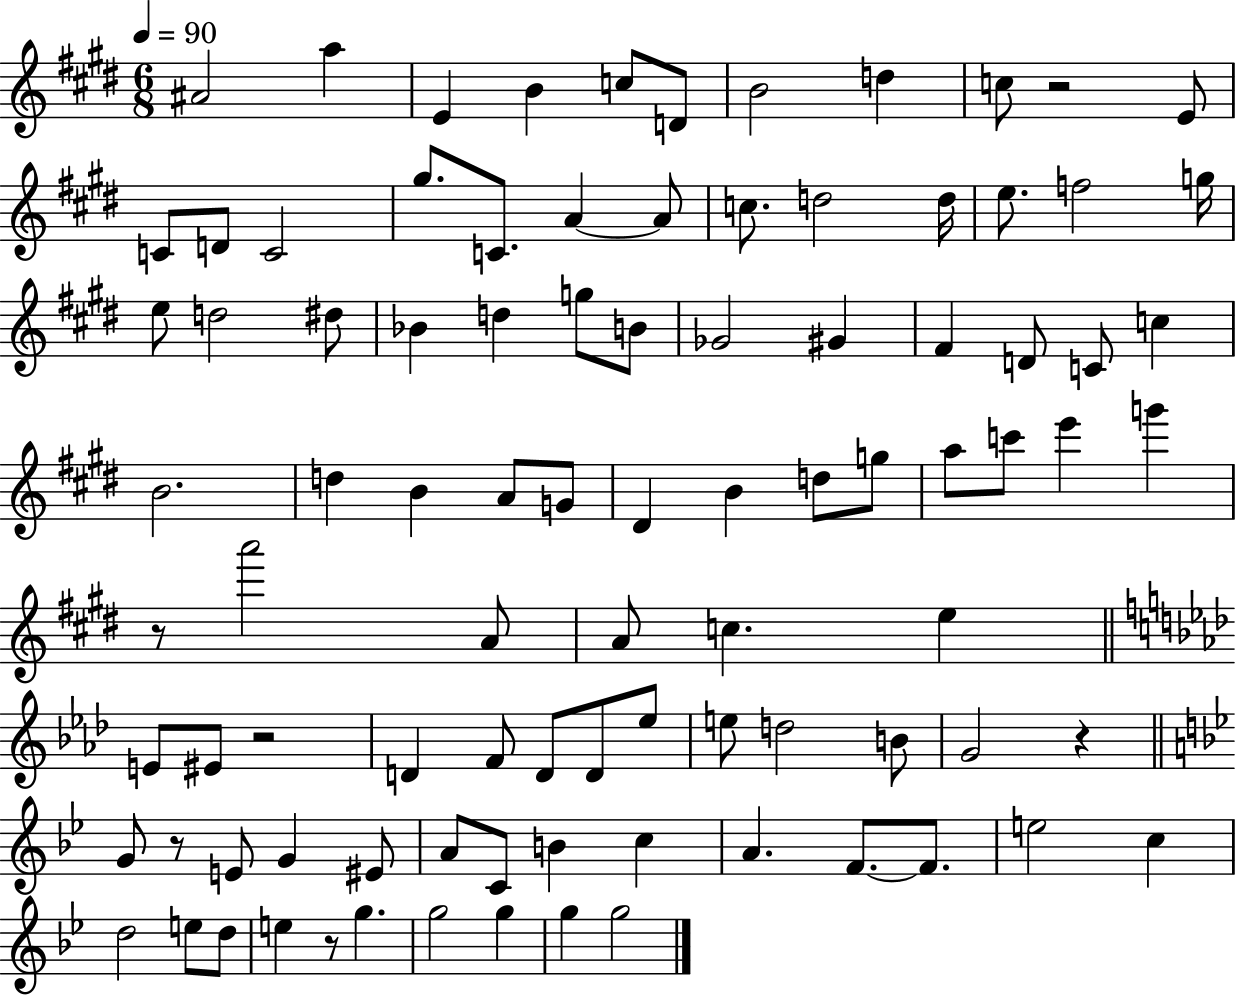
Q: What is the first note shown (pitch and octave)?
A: A#4